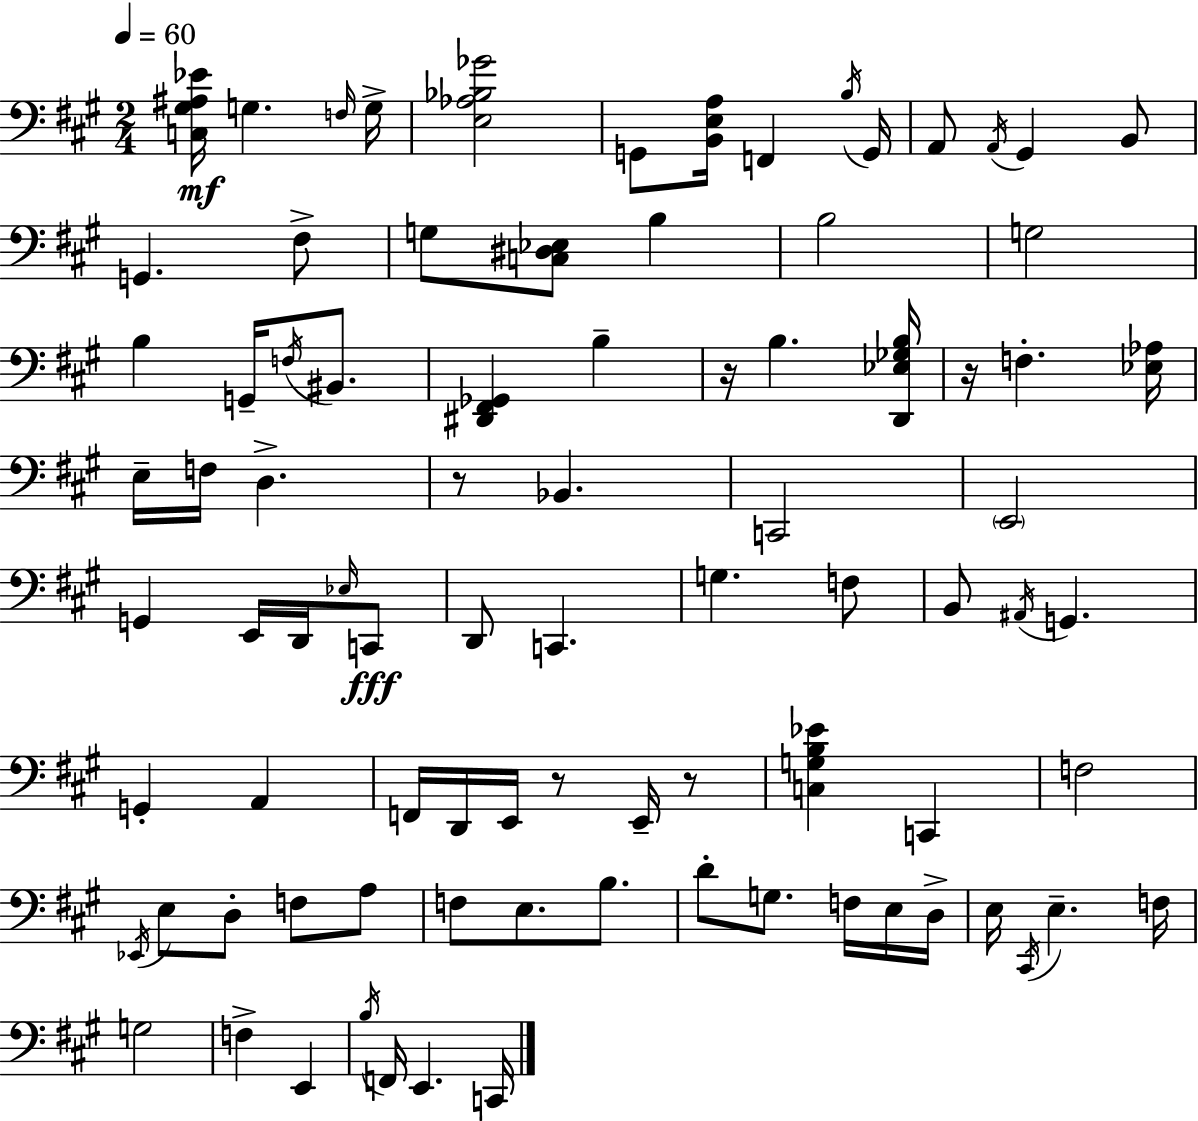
[C3,G#3,A#3,Eb4]/s G3/q. {F3/s} G3/s [E3,Ab3,Bb3,Gb4]/h G2/e [B2,E3,A3]/s F2/q {B3/s} G2/s A2/e {A2/s} G#2/q B2/e G2/q. F#3/e G3/e [C3,D#3,Eb3]/e B3/q B3/h G3/h B3/q G2/s {F3/s} B#2/e. [D#2,F#2,Gb2]/q B3/q R/s B3/q. [D2,Eb3,Gb3,B3]/s R/s F3/q. [Eb3,Ab3]/s E3/s F3/s D3/q. R/e Bb2/q. C2/h E2/h G2/q E2/s D2/s {Eb3/s} C2/e D2/e C2/q. G3/q. F3/e B2/e {A#2/s} G2/q. G2/q A2/q F2/s D2/s E2/s R/e E2/s R/e [C3,G3,B3,Eb4]/q C2/q F3/h {Eb2/s} E3/e D3/e F3/e A3/e F3/e E3/e. B3/e. D4/e G3/e. F3/s E3/s D3/s E3/s {C#2/s} E3/q. F3/s G3/h F3/q E2/q {B3/s} F2/s E2/q. C2/s